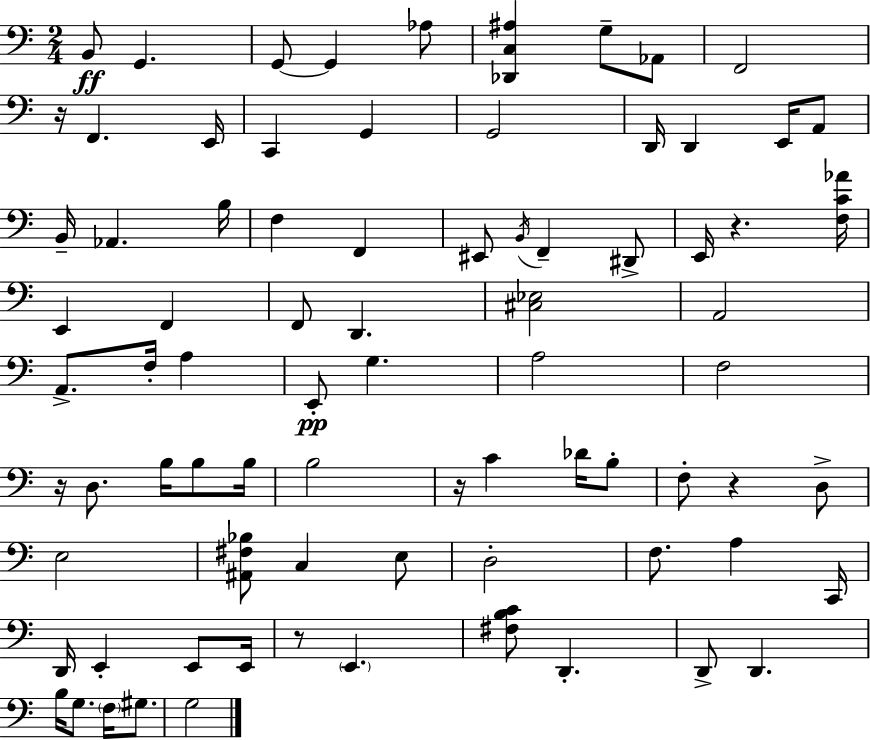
{
  \clef bass
  \numericTimeSignature
  \time 2/4
  \key a \minor
  b,8\ff g,4. | g,8~ g,4 aes8 | <des, c ais>4 g8-- aes,8 | f,2 | \break r16 f,4. e,16 | c,4 g,4 | g,2 | d,16 d,4 e,16 a,8 | \break b,16-- aes,4. b16 | f4 f,4 | eis,8 \acciaccatura { b,16 } f,4-- dis,8-> | e,16 r4. <f c' aes'>16 | \break e,4 f,4 | f,8 d,4. | <cis ees>2 | a,2 | \break a,8.-> f16-. a4 | e,8-.\pp g4. | a2 | f2 | \break r16 d8. b16 b8 b16 | b2 | r16 c'4 des'16 b8-. | f8-. r4 d8-> | \break e2 | <ais, fis bes>8 c4 e8 | d2-. | f8. a4 c,16 | \break d,16 e,4-. e,8 e,16 | r8 \parenthesize e,4. | <fis b c'>8 d,4.-. | d,8-> d,4. | \break b16 g8. \parenthesize f16 gis8. | g2 | \bar "|."
}